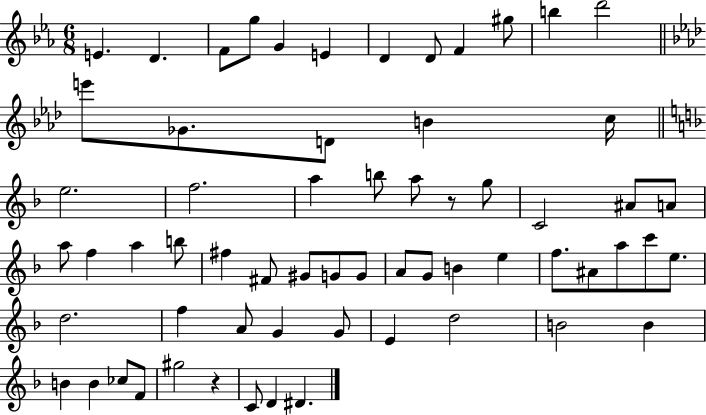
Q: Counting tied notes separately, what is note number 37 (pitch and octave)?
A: G4